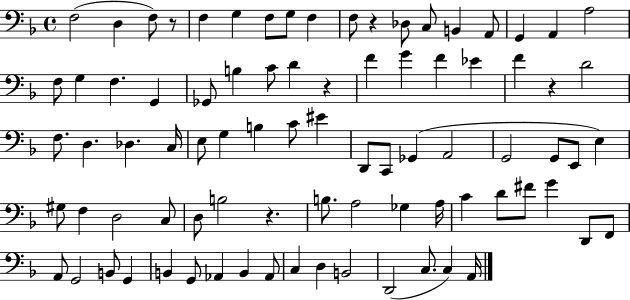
F3/h D3/q F3/e R/e F3/q G3/q F3/e G3/e F3/q F3/e R/q Db3/e C3/e B2/q A2/e G2/q A2/q A3/h F3/e G3/q F3/q. G2/q Gb2/e B3/q C4/e D4/q R/q F4/q G4/q F4/q Eb4/q F4/q R/q D4/h F3/e. D3/q. Db3/q. C3/s E3/e G3/q B3/q C4/e E#4/q D2/e C2/e Gb2/q A2/h G2/h G2/e E2/e E3/q G#3/e F3/q D3/h C3/e D3/e B3/h R/q. B3/e. A3/h Gb3/q A3/s C4/q D4/e F#4/e G4/q D2/e F2/e A2/e G2/h B2/e G2/q B2/q G2/e Ab2/q B2/q Ab2/e C3/q D3/q B2/h D2/h C3/e. C3/q A2/s